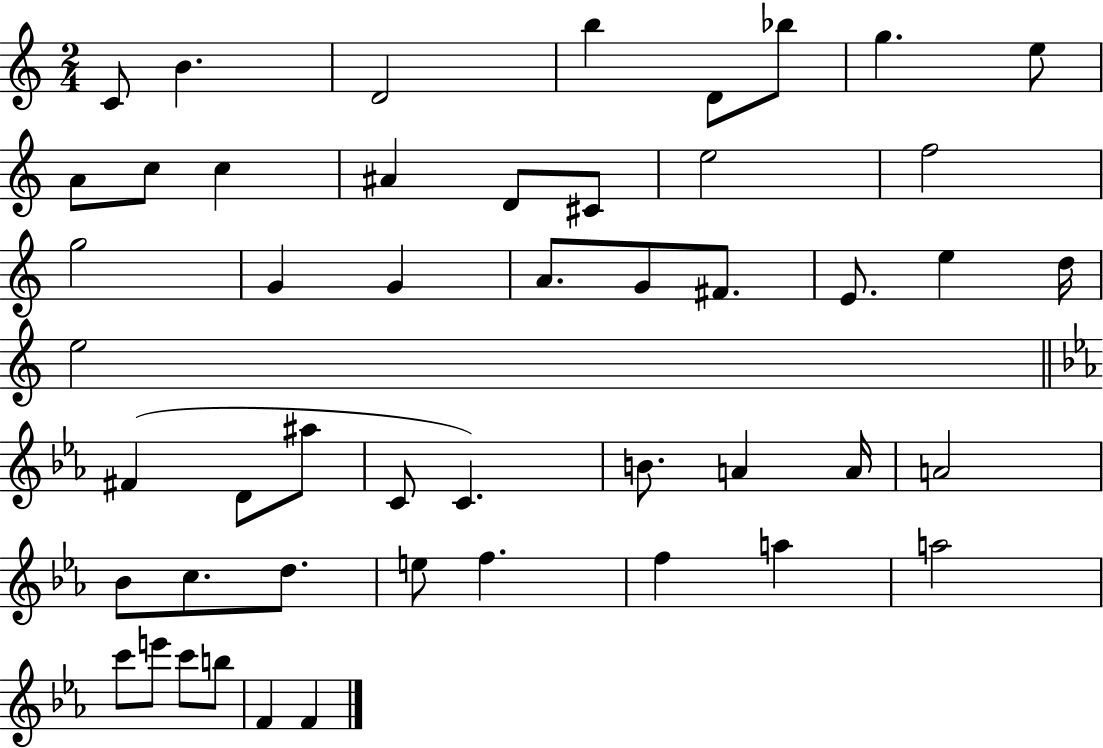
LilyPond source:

{
  \clef treble
  \numericTimeSignature
  \time 2/4
  \key c \major
  c'8 b'4. | d'2 | b''4 d'8 bes''8 | g''4. e''8 | \break a'8 c''8 c''4 | ais'4 d'8 cis'8 | e''2 | f''2 | \break g''2 | g'4 g'4 | a'8. g'8 fis'8. | e'8. e''4 d''16 | \break e''2 | \bar "||" \break \key ees \major fis'4( d'8 ais''8 | c'8 c'4.) | b'8. a'4 a'16 | a'2 | \break bes'8 c''8. d''8. | e''8 f''4. | f''4 a''4 | a''2 | \break c'''8 e'''8 c'''8 b''8 | f'4 f'4 | \bar "|."
}